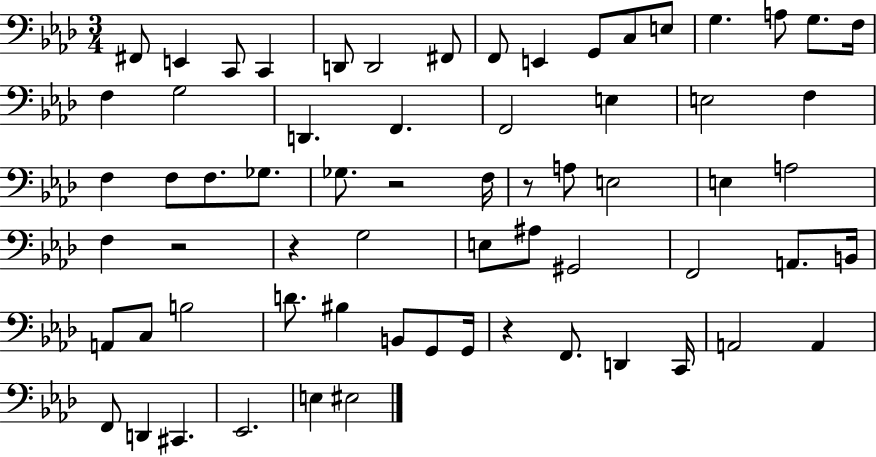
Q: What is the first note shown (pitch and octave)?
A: F#2